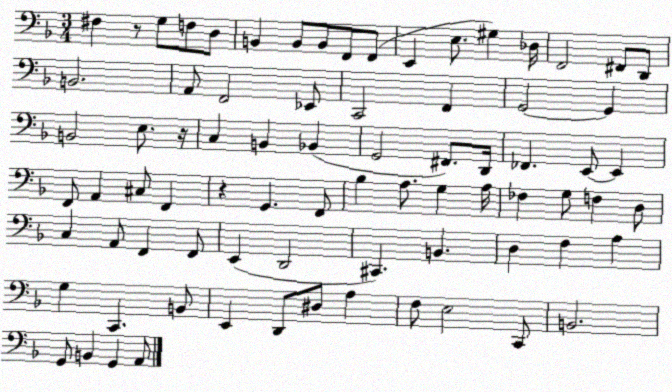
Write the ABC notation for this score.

X:1
T:
M:3/4
L:1/8
K:F clef=bass
^F,2 z G, =F, D, | =B,,2 =B,, =B,, F,, (F,, | E,,2 E,3/2 ^G,2) _D,/2 | F,,4 ^F,, D,, |
=B,,6 | A,, F,,4 _E,, | C,,4 F,,2 | G,,4- G,,2 |
=B,,4 E,3/2 z/2 | C,2 =B,,2 (_B,,2 | G,,4 ^F,,3/2) D,,/2 | _F,,3 E,,- E,,2 |
F,, A,,2 ^C, F,,2 | z2 G,,3 F,, | B,2 A,3/2 G,2 A,/2 | _F,2 G, =F,2 D, |
C,2 A,, F,,2 F,, | (E,,2 D,,4 | ^C,,3) =B,,3 | D,2 F,2 A,2 |
G,2 C,,3 =B,, | E,,2 D,, ^D, A,2 | F, E,4 C,, | =B,,6 |
G,, =B,,2 G,,2 A,, |]